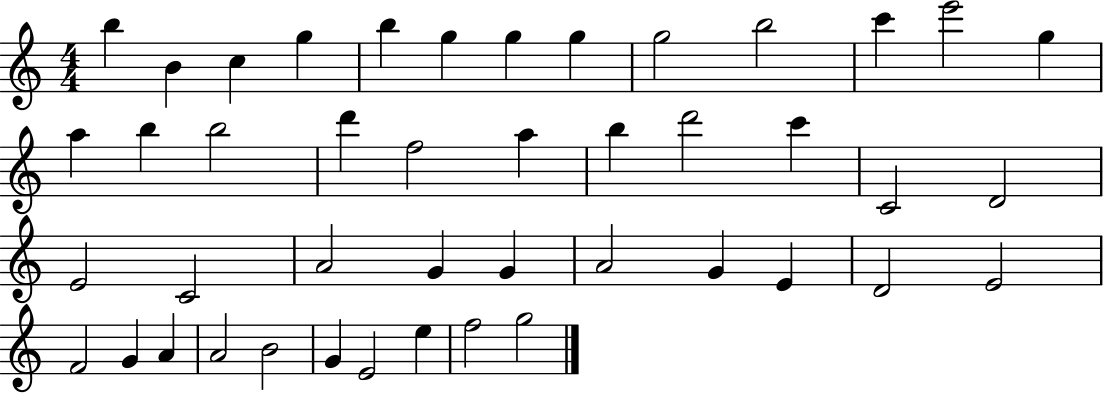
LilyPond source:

{
  \clef treble
  \numericTimeSignature
  \time 4/4
  \key c \major
  b''4 b'4 c''4 g''4 | b''4 g''4 g''4 g''4 | g''2 b''2 | c'''4 e'''2 g''4 | \break a''4 b''4 b''2 | d'''4 f''2 a''4 | b''4 d'''2 c'''4 | c'2 d'2 | \break e'2 c'2 | a'2 g'4 g'4 | a'2 g'4 e'4 | d'2 e'2 | \break f'2 g'4 a'4 | a'2 b'2 | g'4 e'2 e''4 | f''2 g''2 | \break \bar "|."
}